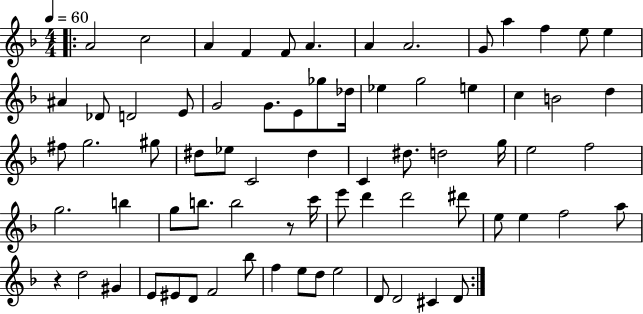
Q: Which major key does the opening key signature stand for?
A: F major